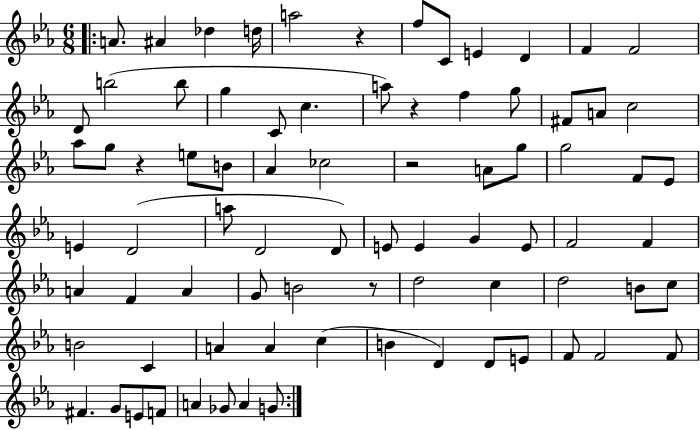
A4/e. A#4/q Db5/q D5/s A5/h R/q F5/e C4/e E4/q D4/q F4/q F4/h D4/e B5/h B5/e G5/q C4/e C5/q. A5/e R/q F5/q G5/e F#4/e A4/e C5/h Ab5/e G5/e R/q E5/e B4/e Ab4/q Cb5/h R/h A4/e G5/e G5/h F4/e Eb4/e E4/q D4/h A5/e D4/h D4/e E4/e E4/q G4/q E4/e F4/h F4/q A4/q F4/q A4/q G4/e B4/h R/e D5/h C5/q D5/h B4/e C5/e B4/h C4/q A4/q A4/q C5/q B4/q D4/q D4/e E4/e F4/e F4/h F4/e F#4/q. G4/e E4/e F4/e A4/q Gb4/e A4/q G4/e